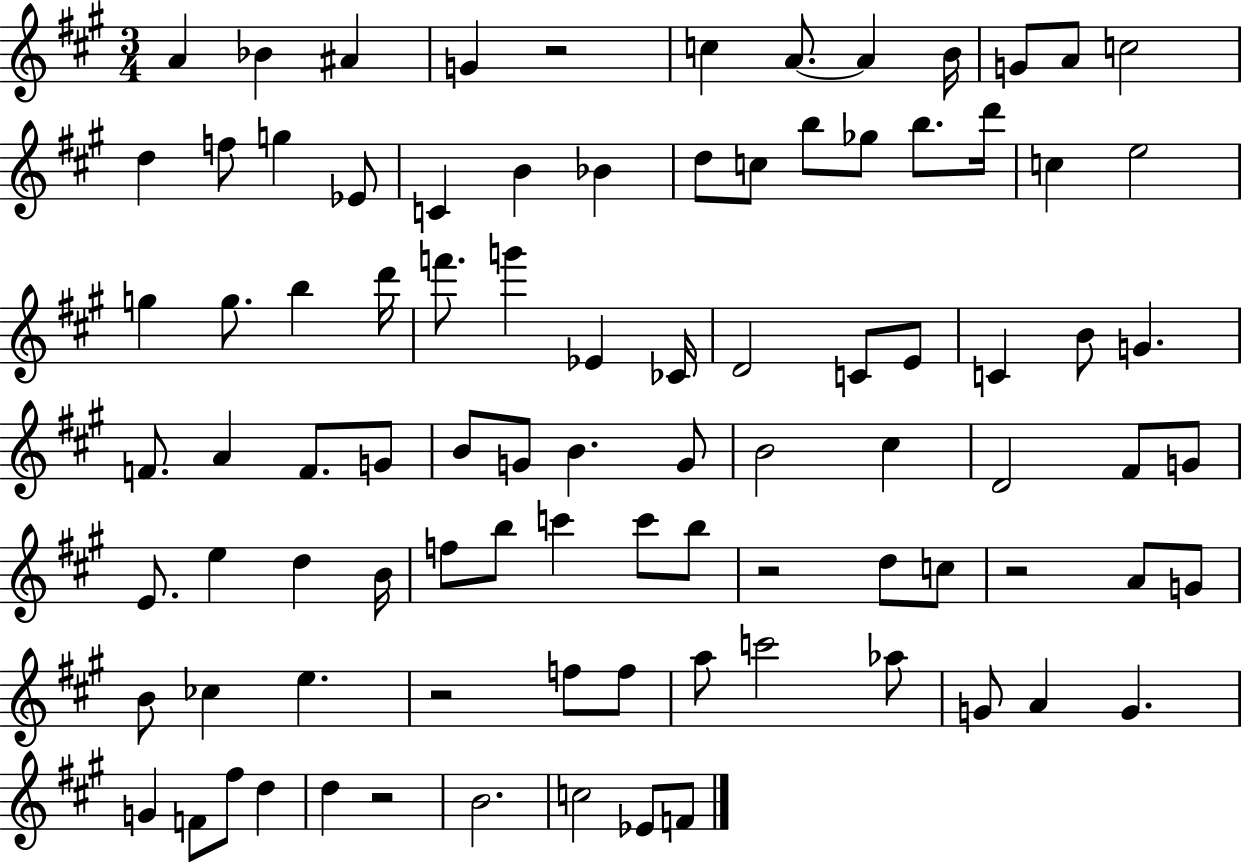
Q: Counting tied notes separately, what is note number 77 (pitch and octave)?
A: G4